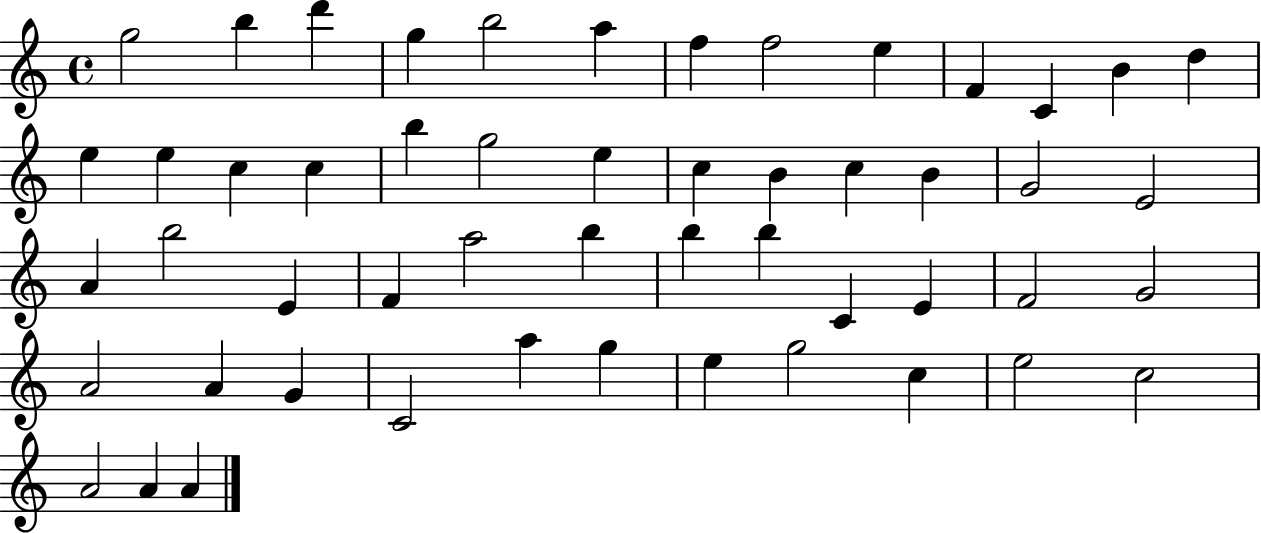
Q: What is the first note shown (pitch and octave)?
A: G5